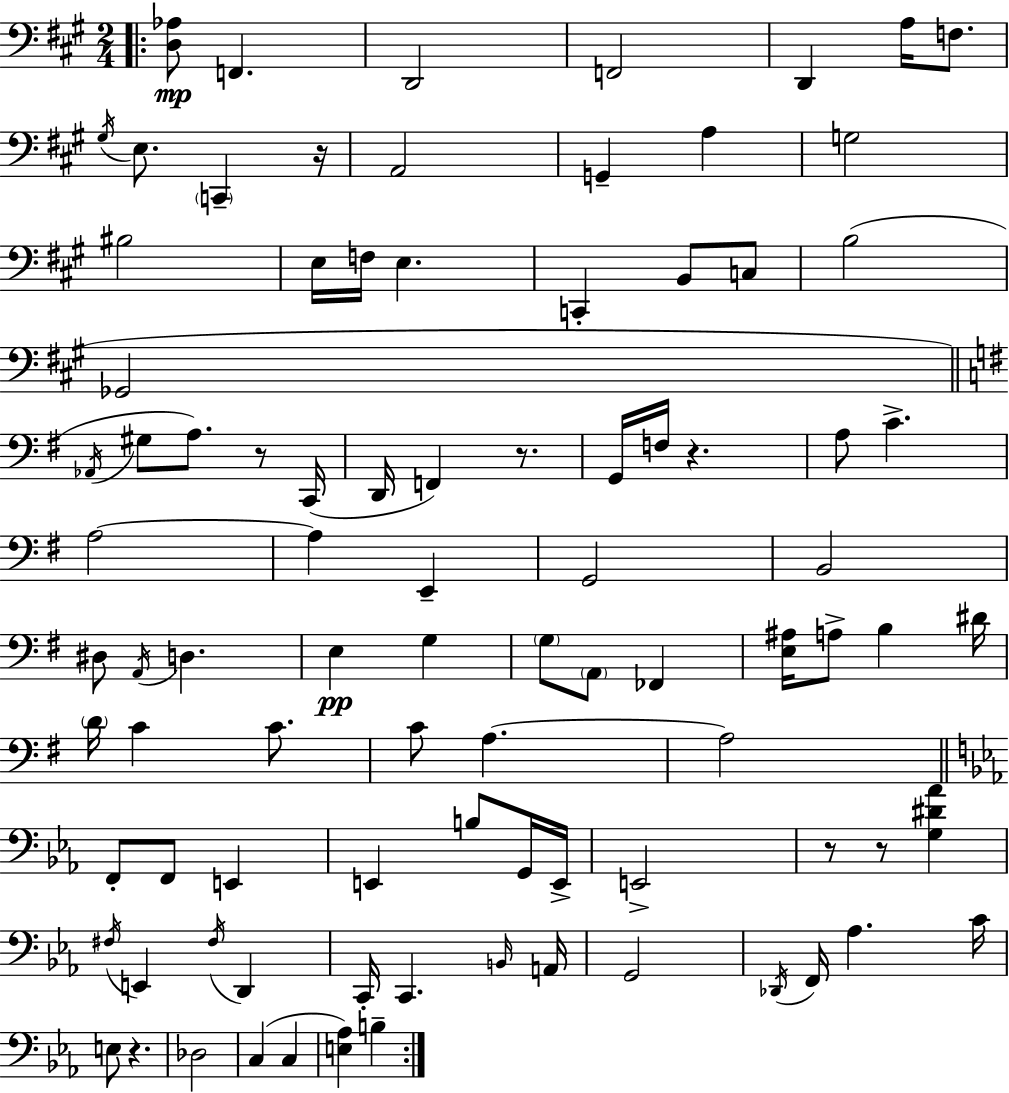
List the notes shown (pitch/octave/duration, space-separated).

[D3,Ab3]/e F2/q. D2/h F2/h D2/q A3/s F3/e. {G#3/s} E3/e. C2/q R/s A2/h G2/q A3/q G3/h B#3/h E3/s F3/s E3/q. C2/q B2/e C3/e B3/h Gb2/h {Ab2/s} G#3/e A3/e. R/e C2/s D2/s F2/q R/e. G2/s F3/s R/q. A3/e C4/q. A3/h A3/q E2/q G2/h B2/h D#3/e {A2/s} D3/q. E3/q G3/q G3/e A2/e Fb2/q [E3,A#3]/s A3/e B3/q D#4/s D4/s C4/q C4/e. C4/e A3/q. A3/h F2/e F2/e E2/q E2/q B3/e G2/s E2/s E2/h R/e R/e [G3,D#4,Ab4]/q {F#3/s} E2/q {F#3/s} D2/q C2/s C2/q. {B2/s} A2/s G2/h {Db2/s} F2/s Ab3/q. C4/s E3/e R/q. Db3/h C3/q C3/q [E3,Ab3]/q B3/q